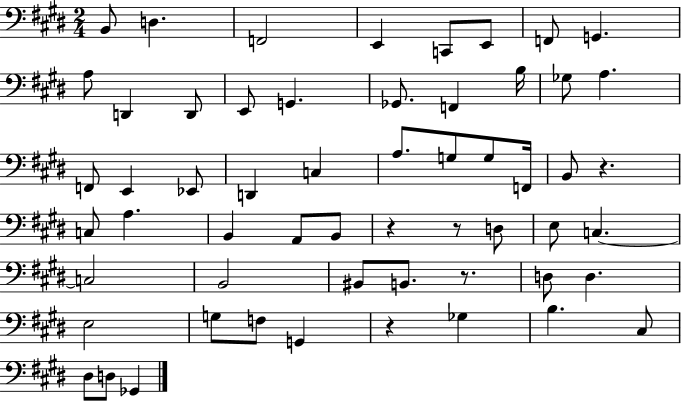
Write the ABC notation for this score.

X:1
T:
M:2/4
L:1/8
K:E clef=bass
B,, =D,3 | =F,,4 | E,,2 =C,, E,, | =F,, =G,,3 |
A, =D,,2 =D,, | E,, =G,,3 | _G,,3/2 =F,,2 B,/2 | _G, A,3 |
=F,, E,,2 _E,, | =D,,2 =C,2 | A,3/2 =G, =G, =F,,/2 | B,, z3 |
=C, A,3 | B,,2 A,, B,, | z2 z =D, | E, =C,3- |
=C,4 | B,,4 | ^B,, =B,,3/2 z3/2 | =D, =D,3 |
E,4 | =G, =F, =G,,2 | z2 _G,2 | B,3 C, |
D, =D, _G,,2 |]